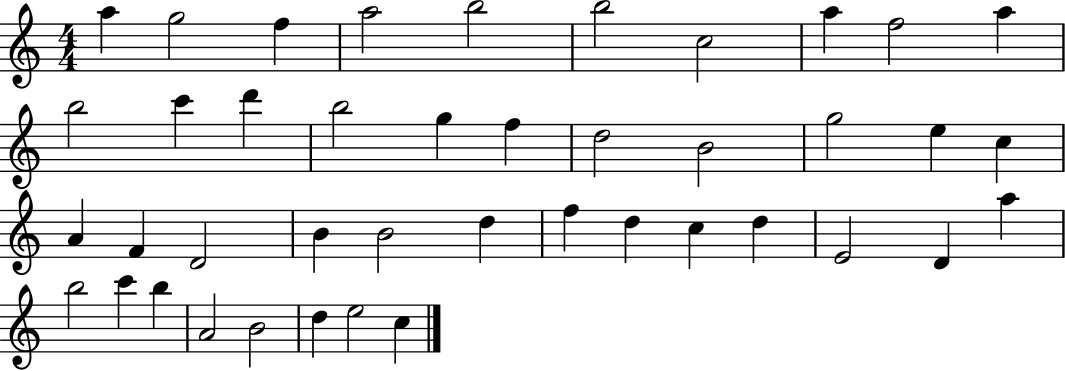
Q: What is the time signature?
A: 4/4